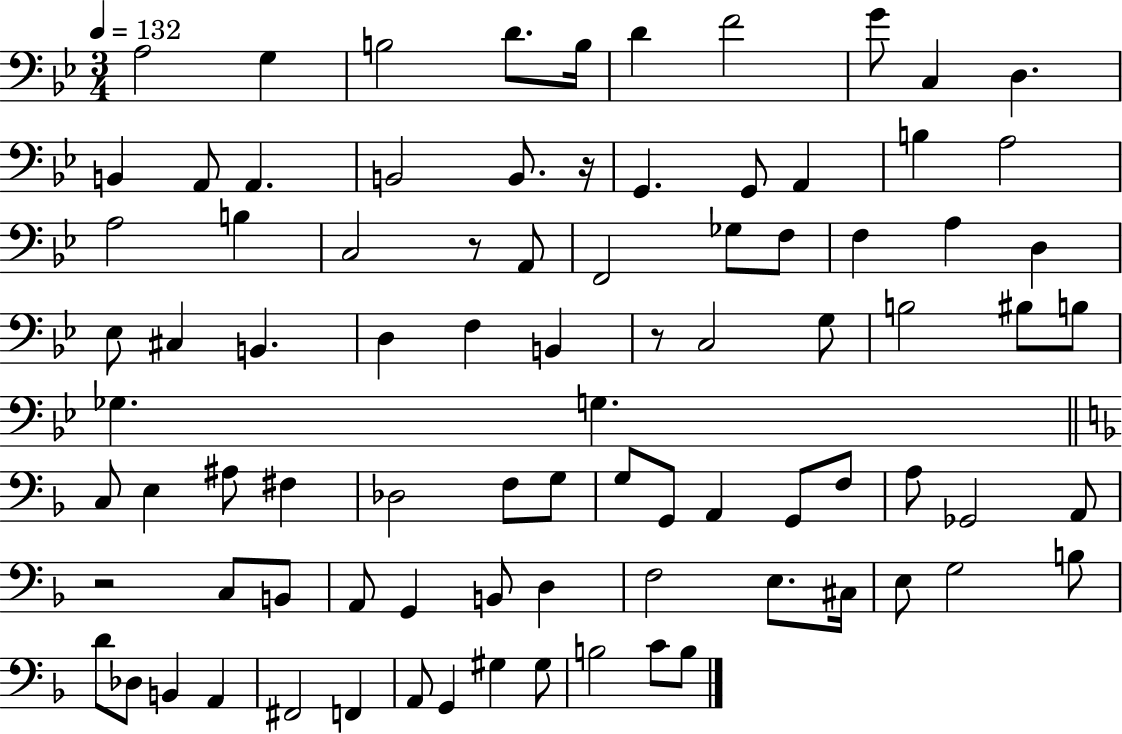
A3/h G3/q B3/h D4/e. B3/s D4/q F4/h G4/e C3/q D3/q. B2/q A2/e A2/q. B2/h B2/e. R/s G2/q. G2/e A2/q B3/q A3/h A3/h B3/q C3/h R/e A2/e F2/h Gb3/e F3/e F3/q A3/q D3/q Eb3/e C#3/q B2/q. D3/q F3/q B2/q R/e C3/h G3/e B3/h B#3/e B3/e Gb3/q. G3/q. C3/e E3/q A#3/e F#3/q Db3/h F3/e G3/e G3/e G2/e A2/q G2/e F3/e A3/e Gb2/h A2/e R/h C3/e B2/e A2/e G2/q B2/e D3/q F3/h E3/e. C#3/s E3/e G3/h B3/e D4/e Db3/e B2/q A2/q F#2/h F2/q A2/e G2/q G#3/q G#3/e B3/h C4/e B3/e